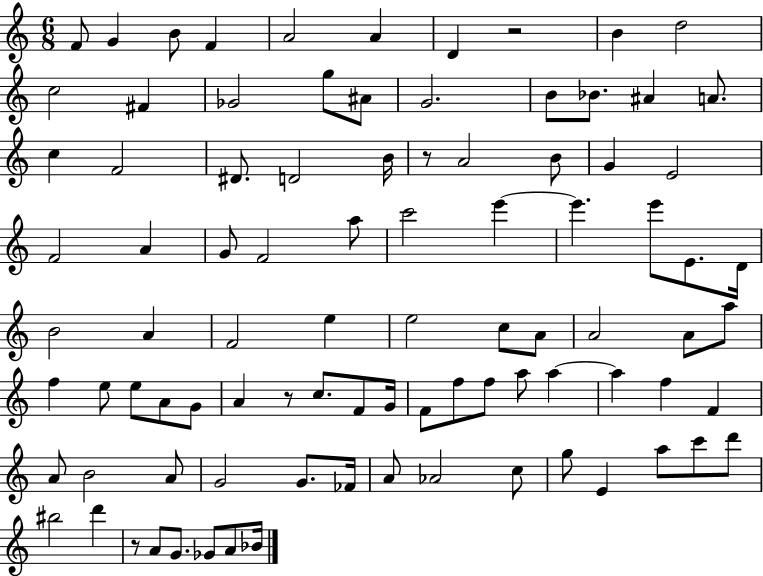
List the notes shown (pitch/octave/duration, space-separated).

F4/e G4/q B4/e F4/q A4/h A4/q D4/q R/h B4/q D5/h C5/h F#4/q Gb4/h G5/e A#4/e G4/h. B4/e Bb4/e. A#4/q A4/e. C5/q F4/h D#4/e. D4/h B4/s R/e A4/h B4/e G4/q E4/h F4/h A4/q G4/e F4/h A5/e C6/h E6/q E6/q. E6/e E4/e. D4/s B4/h A4/q F4/h E5/q E5/h C5/e A4/e A4/h A4/e A5/e F5/q E5/e E5/e A4/e G4/e A4/q R/e C5/e. F4/e G4/s F4/e F5/e F5/e A5/e A5/q A5/q F5/q F4/q A4/e B4/h A4/e G4/h G4/e. Fb4/s A4/e Ab4/h C5/e G5/e E4/q A5/e C6/e D6/e B#5/h D6/q R/e A4/e G4/e. Gb4/e A4/e Bb4/s